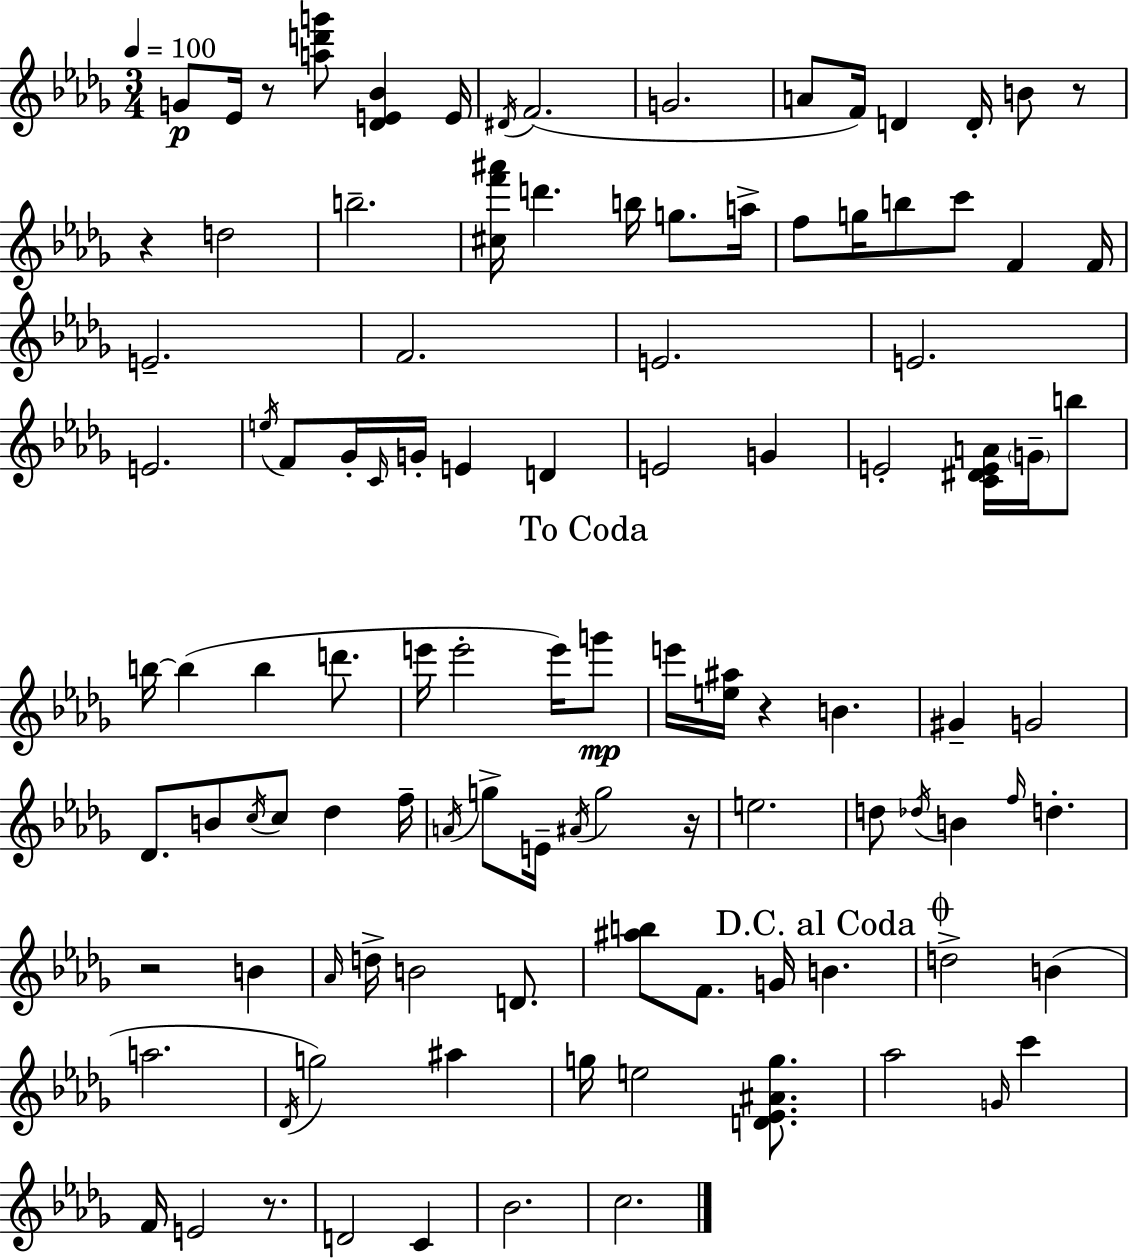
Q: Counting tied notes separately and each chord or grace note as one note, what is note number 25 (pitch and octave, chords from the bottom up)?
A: F4